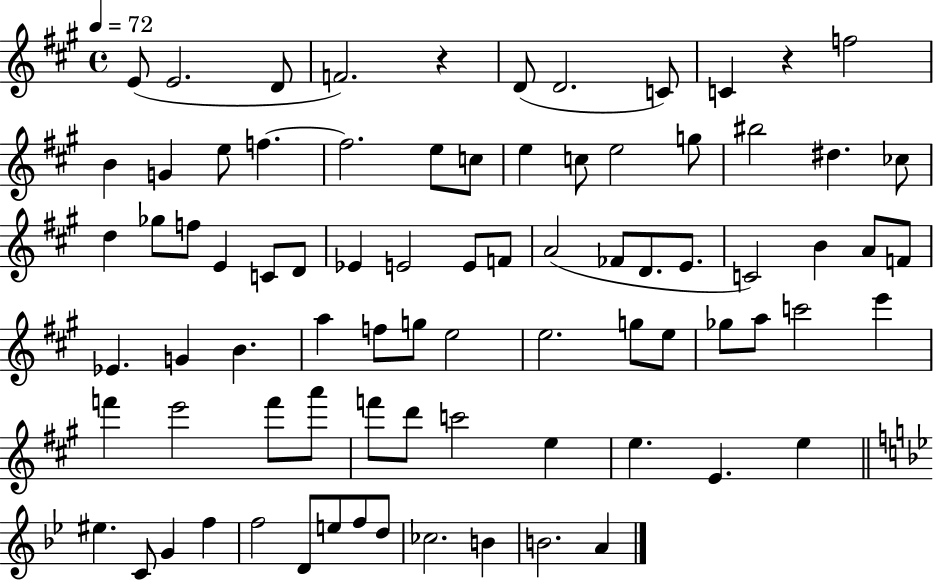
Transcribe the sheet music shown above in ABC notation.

X:1
T:
M:C
L:1/8
Q:1/4=72
K:A
(E E6 D | =F6) z2 | (D D6 =C) | =C2 z2 =f4 |
B2 =G2 e =f3- | =f6 e =c | e2 =c e4 =g | ^b4 ^d3 _c |
d2 _g =f E2 =C D | _E2 =E4 =E =F | (A4 _F D3/2 E3/2 | =C4) B2 A =F |
_E3 =G2 B3 | a2 =f =g e4 | e6 =g e | _g a =c'4 e'2 |
=f'2 e'4 =f' a' | =f' d' =c'4 e2 | e3 E3 e2 ||
K:Bb
^e3 C G2 f2 | f4 D =e f d | _c6 =B2 | =B6 A2 |]